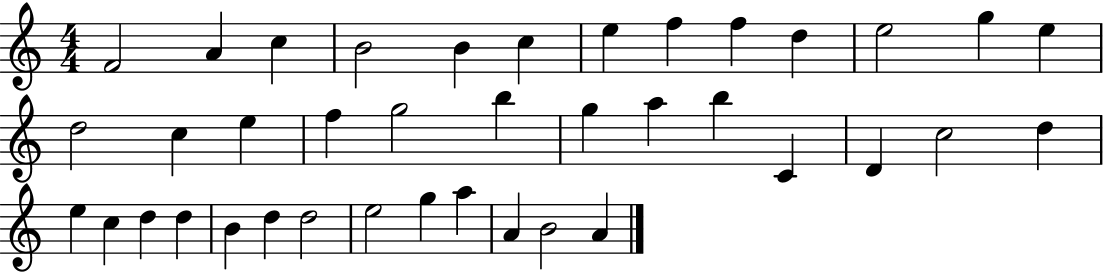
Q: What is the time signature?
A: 4/4